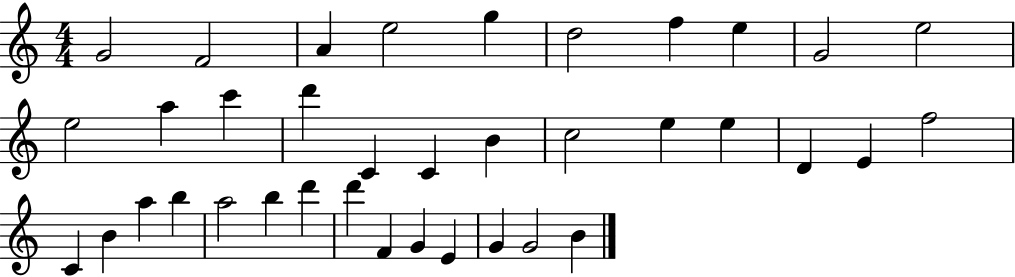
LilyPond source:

{
  \clef treble
  \numericTimeSignature
  \time 4/4
  \key c \major
  g'2 f'2 | a'4 e''2 g''4 | d''2 f''4 e''4 | g'2 e''2 | \break e''2 a''4 c'''4 | d'''4 c'4 c'4 b'4 | c''2 e''4 e''4 | d'4 e'4 f''2 | \break c'4 b'4 a''4 b''4 | a''2 b''4 d'''4 | d'''4 f'4 g'4 e'4 | g'4 g'2 b'4 | \break \bar "|."
}